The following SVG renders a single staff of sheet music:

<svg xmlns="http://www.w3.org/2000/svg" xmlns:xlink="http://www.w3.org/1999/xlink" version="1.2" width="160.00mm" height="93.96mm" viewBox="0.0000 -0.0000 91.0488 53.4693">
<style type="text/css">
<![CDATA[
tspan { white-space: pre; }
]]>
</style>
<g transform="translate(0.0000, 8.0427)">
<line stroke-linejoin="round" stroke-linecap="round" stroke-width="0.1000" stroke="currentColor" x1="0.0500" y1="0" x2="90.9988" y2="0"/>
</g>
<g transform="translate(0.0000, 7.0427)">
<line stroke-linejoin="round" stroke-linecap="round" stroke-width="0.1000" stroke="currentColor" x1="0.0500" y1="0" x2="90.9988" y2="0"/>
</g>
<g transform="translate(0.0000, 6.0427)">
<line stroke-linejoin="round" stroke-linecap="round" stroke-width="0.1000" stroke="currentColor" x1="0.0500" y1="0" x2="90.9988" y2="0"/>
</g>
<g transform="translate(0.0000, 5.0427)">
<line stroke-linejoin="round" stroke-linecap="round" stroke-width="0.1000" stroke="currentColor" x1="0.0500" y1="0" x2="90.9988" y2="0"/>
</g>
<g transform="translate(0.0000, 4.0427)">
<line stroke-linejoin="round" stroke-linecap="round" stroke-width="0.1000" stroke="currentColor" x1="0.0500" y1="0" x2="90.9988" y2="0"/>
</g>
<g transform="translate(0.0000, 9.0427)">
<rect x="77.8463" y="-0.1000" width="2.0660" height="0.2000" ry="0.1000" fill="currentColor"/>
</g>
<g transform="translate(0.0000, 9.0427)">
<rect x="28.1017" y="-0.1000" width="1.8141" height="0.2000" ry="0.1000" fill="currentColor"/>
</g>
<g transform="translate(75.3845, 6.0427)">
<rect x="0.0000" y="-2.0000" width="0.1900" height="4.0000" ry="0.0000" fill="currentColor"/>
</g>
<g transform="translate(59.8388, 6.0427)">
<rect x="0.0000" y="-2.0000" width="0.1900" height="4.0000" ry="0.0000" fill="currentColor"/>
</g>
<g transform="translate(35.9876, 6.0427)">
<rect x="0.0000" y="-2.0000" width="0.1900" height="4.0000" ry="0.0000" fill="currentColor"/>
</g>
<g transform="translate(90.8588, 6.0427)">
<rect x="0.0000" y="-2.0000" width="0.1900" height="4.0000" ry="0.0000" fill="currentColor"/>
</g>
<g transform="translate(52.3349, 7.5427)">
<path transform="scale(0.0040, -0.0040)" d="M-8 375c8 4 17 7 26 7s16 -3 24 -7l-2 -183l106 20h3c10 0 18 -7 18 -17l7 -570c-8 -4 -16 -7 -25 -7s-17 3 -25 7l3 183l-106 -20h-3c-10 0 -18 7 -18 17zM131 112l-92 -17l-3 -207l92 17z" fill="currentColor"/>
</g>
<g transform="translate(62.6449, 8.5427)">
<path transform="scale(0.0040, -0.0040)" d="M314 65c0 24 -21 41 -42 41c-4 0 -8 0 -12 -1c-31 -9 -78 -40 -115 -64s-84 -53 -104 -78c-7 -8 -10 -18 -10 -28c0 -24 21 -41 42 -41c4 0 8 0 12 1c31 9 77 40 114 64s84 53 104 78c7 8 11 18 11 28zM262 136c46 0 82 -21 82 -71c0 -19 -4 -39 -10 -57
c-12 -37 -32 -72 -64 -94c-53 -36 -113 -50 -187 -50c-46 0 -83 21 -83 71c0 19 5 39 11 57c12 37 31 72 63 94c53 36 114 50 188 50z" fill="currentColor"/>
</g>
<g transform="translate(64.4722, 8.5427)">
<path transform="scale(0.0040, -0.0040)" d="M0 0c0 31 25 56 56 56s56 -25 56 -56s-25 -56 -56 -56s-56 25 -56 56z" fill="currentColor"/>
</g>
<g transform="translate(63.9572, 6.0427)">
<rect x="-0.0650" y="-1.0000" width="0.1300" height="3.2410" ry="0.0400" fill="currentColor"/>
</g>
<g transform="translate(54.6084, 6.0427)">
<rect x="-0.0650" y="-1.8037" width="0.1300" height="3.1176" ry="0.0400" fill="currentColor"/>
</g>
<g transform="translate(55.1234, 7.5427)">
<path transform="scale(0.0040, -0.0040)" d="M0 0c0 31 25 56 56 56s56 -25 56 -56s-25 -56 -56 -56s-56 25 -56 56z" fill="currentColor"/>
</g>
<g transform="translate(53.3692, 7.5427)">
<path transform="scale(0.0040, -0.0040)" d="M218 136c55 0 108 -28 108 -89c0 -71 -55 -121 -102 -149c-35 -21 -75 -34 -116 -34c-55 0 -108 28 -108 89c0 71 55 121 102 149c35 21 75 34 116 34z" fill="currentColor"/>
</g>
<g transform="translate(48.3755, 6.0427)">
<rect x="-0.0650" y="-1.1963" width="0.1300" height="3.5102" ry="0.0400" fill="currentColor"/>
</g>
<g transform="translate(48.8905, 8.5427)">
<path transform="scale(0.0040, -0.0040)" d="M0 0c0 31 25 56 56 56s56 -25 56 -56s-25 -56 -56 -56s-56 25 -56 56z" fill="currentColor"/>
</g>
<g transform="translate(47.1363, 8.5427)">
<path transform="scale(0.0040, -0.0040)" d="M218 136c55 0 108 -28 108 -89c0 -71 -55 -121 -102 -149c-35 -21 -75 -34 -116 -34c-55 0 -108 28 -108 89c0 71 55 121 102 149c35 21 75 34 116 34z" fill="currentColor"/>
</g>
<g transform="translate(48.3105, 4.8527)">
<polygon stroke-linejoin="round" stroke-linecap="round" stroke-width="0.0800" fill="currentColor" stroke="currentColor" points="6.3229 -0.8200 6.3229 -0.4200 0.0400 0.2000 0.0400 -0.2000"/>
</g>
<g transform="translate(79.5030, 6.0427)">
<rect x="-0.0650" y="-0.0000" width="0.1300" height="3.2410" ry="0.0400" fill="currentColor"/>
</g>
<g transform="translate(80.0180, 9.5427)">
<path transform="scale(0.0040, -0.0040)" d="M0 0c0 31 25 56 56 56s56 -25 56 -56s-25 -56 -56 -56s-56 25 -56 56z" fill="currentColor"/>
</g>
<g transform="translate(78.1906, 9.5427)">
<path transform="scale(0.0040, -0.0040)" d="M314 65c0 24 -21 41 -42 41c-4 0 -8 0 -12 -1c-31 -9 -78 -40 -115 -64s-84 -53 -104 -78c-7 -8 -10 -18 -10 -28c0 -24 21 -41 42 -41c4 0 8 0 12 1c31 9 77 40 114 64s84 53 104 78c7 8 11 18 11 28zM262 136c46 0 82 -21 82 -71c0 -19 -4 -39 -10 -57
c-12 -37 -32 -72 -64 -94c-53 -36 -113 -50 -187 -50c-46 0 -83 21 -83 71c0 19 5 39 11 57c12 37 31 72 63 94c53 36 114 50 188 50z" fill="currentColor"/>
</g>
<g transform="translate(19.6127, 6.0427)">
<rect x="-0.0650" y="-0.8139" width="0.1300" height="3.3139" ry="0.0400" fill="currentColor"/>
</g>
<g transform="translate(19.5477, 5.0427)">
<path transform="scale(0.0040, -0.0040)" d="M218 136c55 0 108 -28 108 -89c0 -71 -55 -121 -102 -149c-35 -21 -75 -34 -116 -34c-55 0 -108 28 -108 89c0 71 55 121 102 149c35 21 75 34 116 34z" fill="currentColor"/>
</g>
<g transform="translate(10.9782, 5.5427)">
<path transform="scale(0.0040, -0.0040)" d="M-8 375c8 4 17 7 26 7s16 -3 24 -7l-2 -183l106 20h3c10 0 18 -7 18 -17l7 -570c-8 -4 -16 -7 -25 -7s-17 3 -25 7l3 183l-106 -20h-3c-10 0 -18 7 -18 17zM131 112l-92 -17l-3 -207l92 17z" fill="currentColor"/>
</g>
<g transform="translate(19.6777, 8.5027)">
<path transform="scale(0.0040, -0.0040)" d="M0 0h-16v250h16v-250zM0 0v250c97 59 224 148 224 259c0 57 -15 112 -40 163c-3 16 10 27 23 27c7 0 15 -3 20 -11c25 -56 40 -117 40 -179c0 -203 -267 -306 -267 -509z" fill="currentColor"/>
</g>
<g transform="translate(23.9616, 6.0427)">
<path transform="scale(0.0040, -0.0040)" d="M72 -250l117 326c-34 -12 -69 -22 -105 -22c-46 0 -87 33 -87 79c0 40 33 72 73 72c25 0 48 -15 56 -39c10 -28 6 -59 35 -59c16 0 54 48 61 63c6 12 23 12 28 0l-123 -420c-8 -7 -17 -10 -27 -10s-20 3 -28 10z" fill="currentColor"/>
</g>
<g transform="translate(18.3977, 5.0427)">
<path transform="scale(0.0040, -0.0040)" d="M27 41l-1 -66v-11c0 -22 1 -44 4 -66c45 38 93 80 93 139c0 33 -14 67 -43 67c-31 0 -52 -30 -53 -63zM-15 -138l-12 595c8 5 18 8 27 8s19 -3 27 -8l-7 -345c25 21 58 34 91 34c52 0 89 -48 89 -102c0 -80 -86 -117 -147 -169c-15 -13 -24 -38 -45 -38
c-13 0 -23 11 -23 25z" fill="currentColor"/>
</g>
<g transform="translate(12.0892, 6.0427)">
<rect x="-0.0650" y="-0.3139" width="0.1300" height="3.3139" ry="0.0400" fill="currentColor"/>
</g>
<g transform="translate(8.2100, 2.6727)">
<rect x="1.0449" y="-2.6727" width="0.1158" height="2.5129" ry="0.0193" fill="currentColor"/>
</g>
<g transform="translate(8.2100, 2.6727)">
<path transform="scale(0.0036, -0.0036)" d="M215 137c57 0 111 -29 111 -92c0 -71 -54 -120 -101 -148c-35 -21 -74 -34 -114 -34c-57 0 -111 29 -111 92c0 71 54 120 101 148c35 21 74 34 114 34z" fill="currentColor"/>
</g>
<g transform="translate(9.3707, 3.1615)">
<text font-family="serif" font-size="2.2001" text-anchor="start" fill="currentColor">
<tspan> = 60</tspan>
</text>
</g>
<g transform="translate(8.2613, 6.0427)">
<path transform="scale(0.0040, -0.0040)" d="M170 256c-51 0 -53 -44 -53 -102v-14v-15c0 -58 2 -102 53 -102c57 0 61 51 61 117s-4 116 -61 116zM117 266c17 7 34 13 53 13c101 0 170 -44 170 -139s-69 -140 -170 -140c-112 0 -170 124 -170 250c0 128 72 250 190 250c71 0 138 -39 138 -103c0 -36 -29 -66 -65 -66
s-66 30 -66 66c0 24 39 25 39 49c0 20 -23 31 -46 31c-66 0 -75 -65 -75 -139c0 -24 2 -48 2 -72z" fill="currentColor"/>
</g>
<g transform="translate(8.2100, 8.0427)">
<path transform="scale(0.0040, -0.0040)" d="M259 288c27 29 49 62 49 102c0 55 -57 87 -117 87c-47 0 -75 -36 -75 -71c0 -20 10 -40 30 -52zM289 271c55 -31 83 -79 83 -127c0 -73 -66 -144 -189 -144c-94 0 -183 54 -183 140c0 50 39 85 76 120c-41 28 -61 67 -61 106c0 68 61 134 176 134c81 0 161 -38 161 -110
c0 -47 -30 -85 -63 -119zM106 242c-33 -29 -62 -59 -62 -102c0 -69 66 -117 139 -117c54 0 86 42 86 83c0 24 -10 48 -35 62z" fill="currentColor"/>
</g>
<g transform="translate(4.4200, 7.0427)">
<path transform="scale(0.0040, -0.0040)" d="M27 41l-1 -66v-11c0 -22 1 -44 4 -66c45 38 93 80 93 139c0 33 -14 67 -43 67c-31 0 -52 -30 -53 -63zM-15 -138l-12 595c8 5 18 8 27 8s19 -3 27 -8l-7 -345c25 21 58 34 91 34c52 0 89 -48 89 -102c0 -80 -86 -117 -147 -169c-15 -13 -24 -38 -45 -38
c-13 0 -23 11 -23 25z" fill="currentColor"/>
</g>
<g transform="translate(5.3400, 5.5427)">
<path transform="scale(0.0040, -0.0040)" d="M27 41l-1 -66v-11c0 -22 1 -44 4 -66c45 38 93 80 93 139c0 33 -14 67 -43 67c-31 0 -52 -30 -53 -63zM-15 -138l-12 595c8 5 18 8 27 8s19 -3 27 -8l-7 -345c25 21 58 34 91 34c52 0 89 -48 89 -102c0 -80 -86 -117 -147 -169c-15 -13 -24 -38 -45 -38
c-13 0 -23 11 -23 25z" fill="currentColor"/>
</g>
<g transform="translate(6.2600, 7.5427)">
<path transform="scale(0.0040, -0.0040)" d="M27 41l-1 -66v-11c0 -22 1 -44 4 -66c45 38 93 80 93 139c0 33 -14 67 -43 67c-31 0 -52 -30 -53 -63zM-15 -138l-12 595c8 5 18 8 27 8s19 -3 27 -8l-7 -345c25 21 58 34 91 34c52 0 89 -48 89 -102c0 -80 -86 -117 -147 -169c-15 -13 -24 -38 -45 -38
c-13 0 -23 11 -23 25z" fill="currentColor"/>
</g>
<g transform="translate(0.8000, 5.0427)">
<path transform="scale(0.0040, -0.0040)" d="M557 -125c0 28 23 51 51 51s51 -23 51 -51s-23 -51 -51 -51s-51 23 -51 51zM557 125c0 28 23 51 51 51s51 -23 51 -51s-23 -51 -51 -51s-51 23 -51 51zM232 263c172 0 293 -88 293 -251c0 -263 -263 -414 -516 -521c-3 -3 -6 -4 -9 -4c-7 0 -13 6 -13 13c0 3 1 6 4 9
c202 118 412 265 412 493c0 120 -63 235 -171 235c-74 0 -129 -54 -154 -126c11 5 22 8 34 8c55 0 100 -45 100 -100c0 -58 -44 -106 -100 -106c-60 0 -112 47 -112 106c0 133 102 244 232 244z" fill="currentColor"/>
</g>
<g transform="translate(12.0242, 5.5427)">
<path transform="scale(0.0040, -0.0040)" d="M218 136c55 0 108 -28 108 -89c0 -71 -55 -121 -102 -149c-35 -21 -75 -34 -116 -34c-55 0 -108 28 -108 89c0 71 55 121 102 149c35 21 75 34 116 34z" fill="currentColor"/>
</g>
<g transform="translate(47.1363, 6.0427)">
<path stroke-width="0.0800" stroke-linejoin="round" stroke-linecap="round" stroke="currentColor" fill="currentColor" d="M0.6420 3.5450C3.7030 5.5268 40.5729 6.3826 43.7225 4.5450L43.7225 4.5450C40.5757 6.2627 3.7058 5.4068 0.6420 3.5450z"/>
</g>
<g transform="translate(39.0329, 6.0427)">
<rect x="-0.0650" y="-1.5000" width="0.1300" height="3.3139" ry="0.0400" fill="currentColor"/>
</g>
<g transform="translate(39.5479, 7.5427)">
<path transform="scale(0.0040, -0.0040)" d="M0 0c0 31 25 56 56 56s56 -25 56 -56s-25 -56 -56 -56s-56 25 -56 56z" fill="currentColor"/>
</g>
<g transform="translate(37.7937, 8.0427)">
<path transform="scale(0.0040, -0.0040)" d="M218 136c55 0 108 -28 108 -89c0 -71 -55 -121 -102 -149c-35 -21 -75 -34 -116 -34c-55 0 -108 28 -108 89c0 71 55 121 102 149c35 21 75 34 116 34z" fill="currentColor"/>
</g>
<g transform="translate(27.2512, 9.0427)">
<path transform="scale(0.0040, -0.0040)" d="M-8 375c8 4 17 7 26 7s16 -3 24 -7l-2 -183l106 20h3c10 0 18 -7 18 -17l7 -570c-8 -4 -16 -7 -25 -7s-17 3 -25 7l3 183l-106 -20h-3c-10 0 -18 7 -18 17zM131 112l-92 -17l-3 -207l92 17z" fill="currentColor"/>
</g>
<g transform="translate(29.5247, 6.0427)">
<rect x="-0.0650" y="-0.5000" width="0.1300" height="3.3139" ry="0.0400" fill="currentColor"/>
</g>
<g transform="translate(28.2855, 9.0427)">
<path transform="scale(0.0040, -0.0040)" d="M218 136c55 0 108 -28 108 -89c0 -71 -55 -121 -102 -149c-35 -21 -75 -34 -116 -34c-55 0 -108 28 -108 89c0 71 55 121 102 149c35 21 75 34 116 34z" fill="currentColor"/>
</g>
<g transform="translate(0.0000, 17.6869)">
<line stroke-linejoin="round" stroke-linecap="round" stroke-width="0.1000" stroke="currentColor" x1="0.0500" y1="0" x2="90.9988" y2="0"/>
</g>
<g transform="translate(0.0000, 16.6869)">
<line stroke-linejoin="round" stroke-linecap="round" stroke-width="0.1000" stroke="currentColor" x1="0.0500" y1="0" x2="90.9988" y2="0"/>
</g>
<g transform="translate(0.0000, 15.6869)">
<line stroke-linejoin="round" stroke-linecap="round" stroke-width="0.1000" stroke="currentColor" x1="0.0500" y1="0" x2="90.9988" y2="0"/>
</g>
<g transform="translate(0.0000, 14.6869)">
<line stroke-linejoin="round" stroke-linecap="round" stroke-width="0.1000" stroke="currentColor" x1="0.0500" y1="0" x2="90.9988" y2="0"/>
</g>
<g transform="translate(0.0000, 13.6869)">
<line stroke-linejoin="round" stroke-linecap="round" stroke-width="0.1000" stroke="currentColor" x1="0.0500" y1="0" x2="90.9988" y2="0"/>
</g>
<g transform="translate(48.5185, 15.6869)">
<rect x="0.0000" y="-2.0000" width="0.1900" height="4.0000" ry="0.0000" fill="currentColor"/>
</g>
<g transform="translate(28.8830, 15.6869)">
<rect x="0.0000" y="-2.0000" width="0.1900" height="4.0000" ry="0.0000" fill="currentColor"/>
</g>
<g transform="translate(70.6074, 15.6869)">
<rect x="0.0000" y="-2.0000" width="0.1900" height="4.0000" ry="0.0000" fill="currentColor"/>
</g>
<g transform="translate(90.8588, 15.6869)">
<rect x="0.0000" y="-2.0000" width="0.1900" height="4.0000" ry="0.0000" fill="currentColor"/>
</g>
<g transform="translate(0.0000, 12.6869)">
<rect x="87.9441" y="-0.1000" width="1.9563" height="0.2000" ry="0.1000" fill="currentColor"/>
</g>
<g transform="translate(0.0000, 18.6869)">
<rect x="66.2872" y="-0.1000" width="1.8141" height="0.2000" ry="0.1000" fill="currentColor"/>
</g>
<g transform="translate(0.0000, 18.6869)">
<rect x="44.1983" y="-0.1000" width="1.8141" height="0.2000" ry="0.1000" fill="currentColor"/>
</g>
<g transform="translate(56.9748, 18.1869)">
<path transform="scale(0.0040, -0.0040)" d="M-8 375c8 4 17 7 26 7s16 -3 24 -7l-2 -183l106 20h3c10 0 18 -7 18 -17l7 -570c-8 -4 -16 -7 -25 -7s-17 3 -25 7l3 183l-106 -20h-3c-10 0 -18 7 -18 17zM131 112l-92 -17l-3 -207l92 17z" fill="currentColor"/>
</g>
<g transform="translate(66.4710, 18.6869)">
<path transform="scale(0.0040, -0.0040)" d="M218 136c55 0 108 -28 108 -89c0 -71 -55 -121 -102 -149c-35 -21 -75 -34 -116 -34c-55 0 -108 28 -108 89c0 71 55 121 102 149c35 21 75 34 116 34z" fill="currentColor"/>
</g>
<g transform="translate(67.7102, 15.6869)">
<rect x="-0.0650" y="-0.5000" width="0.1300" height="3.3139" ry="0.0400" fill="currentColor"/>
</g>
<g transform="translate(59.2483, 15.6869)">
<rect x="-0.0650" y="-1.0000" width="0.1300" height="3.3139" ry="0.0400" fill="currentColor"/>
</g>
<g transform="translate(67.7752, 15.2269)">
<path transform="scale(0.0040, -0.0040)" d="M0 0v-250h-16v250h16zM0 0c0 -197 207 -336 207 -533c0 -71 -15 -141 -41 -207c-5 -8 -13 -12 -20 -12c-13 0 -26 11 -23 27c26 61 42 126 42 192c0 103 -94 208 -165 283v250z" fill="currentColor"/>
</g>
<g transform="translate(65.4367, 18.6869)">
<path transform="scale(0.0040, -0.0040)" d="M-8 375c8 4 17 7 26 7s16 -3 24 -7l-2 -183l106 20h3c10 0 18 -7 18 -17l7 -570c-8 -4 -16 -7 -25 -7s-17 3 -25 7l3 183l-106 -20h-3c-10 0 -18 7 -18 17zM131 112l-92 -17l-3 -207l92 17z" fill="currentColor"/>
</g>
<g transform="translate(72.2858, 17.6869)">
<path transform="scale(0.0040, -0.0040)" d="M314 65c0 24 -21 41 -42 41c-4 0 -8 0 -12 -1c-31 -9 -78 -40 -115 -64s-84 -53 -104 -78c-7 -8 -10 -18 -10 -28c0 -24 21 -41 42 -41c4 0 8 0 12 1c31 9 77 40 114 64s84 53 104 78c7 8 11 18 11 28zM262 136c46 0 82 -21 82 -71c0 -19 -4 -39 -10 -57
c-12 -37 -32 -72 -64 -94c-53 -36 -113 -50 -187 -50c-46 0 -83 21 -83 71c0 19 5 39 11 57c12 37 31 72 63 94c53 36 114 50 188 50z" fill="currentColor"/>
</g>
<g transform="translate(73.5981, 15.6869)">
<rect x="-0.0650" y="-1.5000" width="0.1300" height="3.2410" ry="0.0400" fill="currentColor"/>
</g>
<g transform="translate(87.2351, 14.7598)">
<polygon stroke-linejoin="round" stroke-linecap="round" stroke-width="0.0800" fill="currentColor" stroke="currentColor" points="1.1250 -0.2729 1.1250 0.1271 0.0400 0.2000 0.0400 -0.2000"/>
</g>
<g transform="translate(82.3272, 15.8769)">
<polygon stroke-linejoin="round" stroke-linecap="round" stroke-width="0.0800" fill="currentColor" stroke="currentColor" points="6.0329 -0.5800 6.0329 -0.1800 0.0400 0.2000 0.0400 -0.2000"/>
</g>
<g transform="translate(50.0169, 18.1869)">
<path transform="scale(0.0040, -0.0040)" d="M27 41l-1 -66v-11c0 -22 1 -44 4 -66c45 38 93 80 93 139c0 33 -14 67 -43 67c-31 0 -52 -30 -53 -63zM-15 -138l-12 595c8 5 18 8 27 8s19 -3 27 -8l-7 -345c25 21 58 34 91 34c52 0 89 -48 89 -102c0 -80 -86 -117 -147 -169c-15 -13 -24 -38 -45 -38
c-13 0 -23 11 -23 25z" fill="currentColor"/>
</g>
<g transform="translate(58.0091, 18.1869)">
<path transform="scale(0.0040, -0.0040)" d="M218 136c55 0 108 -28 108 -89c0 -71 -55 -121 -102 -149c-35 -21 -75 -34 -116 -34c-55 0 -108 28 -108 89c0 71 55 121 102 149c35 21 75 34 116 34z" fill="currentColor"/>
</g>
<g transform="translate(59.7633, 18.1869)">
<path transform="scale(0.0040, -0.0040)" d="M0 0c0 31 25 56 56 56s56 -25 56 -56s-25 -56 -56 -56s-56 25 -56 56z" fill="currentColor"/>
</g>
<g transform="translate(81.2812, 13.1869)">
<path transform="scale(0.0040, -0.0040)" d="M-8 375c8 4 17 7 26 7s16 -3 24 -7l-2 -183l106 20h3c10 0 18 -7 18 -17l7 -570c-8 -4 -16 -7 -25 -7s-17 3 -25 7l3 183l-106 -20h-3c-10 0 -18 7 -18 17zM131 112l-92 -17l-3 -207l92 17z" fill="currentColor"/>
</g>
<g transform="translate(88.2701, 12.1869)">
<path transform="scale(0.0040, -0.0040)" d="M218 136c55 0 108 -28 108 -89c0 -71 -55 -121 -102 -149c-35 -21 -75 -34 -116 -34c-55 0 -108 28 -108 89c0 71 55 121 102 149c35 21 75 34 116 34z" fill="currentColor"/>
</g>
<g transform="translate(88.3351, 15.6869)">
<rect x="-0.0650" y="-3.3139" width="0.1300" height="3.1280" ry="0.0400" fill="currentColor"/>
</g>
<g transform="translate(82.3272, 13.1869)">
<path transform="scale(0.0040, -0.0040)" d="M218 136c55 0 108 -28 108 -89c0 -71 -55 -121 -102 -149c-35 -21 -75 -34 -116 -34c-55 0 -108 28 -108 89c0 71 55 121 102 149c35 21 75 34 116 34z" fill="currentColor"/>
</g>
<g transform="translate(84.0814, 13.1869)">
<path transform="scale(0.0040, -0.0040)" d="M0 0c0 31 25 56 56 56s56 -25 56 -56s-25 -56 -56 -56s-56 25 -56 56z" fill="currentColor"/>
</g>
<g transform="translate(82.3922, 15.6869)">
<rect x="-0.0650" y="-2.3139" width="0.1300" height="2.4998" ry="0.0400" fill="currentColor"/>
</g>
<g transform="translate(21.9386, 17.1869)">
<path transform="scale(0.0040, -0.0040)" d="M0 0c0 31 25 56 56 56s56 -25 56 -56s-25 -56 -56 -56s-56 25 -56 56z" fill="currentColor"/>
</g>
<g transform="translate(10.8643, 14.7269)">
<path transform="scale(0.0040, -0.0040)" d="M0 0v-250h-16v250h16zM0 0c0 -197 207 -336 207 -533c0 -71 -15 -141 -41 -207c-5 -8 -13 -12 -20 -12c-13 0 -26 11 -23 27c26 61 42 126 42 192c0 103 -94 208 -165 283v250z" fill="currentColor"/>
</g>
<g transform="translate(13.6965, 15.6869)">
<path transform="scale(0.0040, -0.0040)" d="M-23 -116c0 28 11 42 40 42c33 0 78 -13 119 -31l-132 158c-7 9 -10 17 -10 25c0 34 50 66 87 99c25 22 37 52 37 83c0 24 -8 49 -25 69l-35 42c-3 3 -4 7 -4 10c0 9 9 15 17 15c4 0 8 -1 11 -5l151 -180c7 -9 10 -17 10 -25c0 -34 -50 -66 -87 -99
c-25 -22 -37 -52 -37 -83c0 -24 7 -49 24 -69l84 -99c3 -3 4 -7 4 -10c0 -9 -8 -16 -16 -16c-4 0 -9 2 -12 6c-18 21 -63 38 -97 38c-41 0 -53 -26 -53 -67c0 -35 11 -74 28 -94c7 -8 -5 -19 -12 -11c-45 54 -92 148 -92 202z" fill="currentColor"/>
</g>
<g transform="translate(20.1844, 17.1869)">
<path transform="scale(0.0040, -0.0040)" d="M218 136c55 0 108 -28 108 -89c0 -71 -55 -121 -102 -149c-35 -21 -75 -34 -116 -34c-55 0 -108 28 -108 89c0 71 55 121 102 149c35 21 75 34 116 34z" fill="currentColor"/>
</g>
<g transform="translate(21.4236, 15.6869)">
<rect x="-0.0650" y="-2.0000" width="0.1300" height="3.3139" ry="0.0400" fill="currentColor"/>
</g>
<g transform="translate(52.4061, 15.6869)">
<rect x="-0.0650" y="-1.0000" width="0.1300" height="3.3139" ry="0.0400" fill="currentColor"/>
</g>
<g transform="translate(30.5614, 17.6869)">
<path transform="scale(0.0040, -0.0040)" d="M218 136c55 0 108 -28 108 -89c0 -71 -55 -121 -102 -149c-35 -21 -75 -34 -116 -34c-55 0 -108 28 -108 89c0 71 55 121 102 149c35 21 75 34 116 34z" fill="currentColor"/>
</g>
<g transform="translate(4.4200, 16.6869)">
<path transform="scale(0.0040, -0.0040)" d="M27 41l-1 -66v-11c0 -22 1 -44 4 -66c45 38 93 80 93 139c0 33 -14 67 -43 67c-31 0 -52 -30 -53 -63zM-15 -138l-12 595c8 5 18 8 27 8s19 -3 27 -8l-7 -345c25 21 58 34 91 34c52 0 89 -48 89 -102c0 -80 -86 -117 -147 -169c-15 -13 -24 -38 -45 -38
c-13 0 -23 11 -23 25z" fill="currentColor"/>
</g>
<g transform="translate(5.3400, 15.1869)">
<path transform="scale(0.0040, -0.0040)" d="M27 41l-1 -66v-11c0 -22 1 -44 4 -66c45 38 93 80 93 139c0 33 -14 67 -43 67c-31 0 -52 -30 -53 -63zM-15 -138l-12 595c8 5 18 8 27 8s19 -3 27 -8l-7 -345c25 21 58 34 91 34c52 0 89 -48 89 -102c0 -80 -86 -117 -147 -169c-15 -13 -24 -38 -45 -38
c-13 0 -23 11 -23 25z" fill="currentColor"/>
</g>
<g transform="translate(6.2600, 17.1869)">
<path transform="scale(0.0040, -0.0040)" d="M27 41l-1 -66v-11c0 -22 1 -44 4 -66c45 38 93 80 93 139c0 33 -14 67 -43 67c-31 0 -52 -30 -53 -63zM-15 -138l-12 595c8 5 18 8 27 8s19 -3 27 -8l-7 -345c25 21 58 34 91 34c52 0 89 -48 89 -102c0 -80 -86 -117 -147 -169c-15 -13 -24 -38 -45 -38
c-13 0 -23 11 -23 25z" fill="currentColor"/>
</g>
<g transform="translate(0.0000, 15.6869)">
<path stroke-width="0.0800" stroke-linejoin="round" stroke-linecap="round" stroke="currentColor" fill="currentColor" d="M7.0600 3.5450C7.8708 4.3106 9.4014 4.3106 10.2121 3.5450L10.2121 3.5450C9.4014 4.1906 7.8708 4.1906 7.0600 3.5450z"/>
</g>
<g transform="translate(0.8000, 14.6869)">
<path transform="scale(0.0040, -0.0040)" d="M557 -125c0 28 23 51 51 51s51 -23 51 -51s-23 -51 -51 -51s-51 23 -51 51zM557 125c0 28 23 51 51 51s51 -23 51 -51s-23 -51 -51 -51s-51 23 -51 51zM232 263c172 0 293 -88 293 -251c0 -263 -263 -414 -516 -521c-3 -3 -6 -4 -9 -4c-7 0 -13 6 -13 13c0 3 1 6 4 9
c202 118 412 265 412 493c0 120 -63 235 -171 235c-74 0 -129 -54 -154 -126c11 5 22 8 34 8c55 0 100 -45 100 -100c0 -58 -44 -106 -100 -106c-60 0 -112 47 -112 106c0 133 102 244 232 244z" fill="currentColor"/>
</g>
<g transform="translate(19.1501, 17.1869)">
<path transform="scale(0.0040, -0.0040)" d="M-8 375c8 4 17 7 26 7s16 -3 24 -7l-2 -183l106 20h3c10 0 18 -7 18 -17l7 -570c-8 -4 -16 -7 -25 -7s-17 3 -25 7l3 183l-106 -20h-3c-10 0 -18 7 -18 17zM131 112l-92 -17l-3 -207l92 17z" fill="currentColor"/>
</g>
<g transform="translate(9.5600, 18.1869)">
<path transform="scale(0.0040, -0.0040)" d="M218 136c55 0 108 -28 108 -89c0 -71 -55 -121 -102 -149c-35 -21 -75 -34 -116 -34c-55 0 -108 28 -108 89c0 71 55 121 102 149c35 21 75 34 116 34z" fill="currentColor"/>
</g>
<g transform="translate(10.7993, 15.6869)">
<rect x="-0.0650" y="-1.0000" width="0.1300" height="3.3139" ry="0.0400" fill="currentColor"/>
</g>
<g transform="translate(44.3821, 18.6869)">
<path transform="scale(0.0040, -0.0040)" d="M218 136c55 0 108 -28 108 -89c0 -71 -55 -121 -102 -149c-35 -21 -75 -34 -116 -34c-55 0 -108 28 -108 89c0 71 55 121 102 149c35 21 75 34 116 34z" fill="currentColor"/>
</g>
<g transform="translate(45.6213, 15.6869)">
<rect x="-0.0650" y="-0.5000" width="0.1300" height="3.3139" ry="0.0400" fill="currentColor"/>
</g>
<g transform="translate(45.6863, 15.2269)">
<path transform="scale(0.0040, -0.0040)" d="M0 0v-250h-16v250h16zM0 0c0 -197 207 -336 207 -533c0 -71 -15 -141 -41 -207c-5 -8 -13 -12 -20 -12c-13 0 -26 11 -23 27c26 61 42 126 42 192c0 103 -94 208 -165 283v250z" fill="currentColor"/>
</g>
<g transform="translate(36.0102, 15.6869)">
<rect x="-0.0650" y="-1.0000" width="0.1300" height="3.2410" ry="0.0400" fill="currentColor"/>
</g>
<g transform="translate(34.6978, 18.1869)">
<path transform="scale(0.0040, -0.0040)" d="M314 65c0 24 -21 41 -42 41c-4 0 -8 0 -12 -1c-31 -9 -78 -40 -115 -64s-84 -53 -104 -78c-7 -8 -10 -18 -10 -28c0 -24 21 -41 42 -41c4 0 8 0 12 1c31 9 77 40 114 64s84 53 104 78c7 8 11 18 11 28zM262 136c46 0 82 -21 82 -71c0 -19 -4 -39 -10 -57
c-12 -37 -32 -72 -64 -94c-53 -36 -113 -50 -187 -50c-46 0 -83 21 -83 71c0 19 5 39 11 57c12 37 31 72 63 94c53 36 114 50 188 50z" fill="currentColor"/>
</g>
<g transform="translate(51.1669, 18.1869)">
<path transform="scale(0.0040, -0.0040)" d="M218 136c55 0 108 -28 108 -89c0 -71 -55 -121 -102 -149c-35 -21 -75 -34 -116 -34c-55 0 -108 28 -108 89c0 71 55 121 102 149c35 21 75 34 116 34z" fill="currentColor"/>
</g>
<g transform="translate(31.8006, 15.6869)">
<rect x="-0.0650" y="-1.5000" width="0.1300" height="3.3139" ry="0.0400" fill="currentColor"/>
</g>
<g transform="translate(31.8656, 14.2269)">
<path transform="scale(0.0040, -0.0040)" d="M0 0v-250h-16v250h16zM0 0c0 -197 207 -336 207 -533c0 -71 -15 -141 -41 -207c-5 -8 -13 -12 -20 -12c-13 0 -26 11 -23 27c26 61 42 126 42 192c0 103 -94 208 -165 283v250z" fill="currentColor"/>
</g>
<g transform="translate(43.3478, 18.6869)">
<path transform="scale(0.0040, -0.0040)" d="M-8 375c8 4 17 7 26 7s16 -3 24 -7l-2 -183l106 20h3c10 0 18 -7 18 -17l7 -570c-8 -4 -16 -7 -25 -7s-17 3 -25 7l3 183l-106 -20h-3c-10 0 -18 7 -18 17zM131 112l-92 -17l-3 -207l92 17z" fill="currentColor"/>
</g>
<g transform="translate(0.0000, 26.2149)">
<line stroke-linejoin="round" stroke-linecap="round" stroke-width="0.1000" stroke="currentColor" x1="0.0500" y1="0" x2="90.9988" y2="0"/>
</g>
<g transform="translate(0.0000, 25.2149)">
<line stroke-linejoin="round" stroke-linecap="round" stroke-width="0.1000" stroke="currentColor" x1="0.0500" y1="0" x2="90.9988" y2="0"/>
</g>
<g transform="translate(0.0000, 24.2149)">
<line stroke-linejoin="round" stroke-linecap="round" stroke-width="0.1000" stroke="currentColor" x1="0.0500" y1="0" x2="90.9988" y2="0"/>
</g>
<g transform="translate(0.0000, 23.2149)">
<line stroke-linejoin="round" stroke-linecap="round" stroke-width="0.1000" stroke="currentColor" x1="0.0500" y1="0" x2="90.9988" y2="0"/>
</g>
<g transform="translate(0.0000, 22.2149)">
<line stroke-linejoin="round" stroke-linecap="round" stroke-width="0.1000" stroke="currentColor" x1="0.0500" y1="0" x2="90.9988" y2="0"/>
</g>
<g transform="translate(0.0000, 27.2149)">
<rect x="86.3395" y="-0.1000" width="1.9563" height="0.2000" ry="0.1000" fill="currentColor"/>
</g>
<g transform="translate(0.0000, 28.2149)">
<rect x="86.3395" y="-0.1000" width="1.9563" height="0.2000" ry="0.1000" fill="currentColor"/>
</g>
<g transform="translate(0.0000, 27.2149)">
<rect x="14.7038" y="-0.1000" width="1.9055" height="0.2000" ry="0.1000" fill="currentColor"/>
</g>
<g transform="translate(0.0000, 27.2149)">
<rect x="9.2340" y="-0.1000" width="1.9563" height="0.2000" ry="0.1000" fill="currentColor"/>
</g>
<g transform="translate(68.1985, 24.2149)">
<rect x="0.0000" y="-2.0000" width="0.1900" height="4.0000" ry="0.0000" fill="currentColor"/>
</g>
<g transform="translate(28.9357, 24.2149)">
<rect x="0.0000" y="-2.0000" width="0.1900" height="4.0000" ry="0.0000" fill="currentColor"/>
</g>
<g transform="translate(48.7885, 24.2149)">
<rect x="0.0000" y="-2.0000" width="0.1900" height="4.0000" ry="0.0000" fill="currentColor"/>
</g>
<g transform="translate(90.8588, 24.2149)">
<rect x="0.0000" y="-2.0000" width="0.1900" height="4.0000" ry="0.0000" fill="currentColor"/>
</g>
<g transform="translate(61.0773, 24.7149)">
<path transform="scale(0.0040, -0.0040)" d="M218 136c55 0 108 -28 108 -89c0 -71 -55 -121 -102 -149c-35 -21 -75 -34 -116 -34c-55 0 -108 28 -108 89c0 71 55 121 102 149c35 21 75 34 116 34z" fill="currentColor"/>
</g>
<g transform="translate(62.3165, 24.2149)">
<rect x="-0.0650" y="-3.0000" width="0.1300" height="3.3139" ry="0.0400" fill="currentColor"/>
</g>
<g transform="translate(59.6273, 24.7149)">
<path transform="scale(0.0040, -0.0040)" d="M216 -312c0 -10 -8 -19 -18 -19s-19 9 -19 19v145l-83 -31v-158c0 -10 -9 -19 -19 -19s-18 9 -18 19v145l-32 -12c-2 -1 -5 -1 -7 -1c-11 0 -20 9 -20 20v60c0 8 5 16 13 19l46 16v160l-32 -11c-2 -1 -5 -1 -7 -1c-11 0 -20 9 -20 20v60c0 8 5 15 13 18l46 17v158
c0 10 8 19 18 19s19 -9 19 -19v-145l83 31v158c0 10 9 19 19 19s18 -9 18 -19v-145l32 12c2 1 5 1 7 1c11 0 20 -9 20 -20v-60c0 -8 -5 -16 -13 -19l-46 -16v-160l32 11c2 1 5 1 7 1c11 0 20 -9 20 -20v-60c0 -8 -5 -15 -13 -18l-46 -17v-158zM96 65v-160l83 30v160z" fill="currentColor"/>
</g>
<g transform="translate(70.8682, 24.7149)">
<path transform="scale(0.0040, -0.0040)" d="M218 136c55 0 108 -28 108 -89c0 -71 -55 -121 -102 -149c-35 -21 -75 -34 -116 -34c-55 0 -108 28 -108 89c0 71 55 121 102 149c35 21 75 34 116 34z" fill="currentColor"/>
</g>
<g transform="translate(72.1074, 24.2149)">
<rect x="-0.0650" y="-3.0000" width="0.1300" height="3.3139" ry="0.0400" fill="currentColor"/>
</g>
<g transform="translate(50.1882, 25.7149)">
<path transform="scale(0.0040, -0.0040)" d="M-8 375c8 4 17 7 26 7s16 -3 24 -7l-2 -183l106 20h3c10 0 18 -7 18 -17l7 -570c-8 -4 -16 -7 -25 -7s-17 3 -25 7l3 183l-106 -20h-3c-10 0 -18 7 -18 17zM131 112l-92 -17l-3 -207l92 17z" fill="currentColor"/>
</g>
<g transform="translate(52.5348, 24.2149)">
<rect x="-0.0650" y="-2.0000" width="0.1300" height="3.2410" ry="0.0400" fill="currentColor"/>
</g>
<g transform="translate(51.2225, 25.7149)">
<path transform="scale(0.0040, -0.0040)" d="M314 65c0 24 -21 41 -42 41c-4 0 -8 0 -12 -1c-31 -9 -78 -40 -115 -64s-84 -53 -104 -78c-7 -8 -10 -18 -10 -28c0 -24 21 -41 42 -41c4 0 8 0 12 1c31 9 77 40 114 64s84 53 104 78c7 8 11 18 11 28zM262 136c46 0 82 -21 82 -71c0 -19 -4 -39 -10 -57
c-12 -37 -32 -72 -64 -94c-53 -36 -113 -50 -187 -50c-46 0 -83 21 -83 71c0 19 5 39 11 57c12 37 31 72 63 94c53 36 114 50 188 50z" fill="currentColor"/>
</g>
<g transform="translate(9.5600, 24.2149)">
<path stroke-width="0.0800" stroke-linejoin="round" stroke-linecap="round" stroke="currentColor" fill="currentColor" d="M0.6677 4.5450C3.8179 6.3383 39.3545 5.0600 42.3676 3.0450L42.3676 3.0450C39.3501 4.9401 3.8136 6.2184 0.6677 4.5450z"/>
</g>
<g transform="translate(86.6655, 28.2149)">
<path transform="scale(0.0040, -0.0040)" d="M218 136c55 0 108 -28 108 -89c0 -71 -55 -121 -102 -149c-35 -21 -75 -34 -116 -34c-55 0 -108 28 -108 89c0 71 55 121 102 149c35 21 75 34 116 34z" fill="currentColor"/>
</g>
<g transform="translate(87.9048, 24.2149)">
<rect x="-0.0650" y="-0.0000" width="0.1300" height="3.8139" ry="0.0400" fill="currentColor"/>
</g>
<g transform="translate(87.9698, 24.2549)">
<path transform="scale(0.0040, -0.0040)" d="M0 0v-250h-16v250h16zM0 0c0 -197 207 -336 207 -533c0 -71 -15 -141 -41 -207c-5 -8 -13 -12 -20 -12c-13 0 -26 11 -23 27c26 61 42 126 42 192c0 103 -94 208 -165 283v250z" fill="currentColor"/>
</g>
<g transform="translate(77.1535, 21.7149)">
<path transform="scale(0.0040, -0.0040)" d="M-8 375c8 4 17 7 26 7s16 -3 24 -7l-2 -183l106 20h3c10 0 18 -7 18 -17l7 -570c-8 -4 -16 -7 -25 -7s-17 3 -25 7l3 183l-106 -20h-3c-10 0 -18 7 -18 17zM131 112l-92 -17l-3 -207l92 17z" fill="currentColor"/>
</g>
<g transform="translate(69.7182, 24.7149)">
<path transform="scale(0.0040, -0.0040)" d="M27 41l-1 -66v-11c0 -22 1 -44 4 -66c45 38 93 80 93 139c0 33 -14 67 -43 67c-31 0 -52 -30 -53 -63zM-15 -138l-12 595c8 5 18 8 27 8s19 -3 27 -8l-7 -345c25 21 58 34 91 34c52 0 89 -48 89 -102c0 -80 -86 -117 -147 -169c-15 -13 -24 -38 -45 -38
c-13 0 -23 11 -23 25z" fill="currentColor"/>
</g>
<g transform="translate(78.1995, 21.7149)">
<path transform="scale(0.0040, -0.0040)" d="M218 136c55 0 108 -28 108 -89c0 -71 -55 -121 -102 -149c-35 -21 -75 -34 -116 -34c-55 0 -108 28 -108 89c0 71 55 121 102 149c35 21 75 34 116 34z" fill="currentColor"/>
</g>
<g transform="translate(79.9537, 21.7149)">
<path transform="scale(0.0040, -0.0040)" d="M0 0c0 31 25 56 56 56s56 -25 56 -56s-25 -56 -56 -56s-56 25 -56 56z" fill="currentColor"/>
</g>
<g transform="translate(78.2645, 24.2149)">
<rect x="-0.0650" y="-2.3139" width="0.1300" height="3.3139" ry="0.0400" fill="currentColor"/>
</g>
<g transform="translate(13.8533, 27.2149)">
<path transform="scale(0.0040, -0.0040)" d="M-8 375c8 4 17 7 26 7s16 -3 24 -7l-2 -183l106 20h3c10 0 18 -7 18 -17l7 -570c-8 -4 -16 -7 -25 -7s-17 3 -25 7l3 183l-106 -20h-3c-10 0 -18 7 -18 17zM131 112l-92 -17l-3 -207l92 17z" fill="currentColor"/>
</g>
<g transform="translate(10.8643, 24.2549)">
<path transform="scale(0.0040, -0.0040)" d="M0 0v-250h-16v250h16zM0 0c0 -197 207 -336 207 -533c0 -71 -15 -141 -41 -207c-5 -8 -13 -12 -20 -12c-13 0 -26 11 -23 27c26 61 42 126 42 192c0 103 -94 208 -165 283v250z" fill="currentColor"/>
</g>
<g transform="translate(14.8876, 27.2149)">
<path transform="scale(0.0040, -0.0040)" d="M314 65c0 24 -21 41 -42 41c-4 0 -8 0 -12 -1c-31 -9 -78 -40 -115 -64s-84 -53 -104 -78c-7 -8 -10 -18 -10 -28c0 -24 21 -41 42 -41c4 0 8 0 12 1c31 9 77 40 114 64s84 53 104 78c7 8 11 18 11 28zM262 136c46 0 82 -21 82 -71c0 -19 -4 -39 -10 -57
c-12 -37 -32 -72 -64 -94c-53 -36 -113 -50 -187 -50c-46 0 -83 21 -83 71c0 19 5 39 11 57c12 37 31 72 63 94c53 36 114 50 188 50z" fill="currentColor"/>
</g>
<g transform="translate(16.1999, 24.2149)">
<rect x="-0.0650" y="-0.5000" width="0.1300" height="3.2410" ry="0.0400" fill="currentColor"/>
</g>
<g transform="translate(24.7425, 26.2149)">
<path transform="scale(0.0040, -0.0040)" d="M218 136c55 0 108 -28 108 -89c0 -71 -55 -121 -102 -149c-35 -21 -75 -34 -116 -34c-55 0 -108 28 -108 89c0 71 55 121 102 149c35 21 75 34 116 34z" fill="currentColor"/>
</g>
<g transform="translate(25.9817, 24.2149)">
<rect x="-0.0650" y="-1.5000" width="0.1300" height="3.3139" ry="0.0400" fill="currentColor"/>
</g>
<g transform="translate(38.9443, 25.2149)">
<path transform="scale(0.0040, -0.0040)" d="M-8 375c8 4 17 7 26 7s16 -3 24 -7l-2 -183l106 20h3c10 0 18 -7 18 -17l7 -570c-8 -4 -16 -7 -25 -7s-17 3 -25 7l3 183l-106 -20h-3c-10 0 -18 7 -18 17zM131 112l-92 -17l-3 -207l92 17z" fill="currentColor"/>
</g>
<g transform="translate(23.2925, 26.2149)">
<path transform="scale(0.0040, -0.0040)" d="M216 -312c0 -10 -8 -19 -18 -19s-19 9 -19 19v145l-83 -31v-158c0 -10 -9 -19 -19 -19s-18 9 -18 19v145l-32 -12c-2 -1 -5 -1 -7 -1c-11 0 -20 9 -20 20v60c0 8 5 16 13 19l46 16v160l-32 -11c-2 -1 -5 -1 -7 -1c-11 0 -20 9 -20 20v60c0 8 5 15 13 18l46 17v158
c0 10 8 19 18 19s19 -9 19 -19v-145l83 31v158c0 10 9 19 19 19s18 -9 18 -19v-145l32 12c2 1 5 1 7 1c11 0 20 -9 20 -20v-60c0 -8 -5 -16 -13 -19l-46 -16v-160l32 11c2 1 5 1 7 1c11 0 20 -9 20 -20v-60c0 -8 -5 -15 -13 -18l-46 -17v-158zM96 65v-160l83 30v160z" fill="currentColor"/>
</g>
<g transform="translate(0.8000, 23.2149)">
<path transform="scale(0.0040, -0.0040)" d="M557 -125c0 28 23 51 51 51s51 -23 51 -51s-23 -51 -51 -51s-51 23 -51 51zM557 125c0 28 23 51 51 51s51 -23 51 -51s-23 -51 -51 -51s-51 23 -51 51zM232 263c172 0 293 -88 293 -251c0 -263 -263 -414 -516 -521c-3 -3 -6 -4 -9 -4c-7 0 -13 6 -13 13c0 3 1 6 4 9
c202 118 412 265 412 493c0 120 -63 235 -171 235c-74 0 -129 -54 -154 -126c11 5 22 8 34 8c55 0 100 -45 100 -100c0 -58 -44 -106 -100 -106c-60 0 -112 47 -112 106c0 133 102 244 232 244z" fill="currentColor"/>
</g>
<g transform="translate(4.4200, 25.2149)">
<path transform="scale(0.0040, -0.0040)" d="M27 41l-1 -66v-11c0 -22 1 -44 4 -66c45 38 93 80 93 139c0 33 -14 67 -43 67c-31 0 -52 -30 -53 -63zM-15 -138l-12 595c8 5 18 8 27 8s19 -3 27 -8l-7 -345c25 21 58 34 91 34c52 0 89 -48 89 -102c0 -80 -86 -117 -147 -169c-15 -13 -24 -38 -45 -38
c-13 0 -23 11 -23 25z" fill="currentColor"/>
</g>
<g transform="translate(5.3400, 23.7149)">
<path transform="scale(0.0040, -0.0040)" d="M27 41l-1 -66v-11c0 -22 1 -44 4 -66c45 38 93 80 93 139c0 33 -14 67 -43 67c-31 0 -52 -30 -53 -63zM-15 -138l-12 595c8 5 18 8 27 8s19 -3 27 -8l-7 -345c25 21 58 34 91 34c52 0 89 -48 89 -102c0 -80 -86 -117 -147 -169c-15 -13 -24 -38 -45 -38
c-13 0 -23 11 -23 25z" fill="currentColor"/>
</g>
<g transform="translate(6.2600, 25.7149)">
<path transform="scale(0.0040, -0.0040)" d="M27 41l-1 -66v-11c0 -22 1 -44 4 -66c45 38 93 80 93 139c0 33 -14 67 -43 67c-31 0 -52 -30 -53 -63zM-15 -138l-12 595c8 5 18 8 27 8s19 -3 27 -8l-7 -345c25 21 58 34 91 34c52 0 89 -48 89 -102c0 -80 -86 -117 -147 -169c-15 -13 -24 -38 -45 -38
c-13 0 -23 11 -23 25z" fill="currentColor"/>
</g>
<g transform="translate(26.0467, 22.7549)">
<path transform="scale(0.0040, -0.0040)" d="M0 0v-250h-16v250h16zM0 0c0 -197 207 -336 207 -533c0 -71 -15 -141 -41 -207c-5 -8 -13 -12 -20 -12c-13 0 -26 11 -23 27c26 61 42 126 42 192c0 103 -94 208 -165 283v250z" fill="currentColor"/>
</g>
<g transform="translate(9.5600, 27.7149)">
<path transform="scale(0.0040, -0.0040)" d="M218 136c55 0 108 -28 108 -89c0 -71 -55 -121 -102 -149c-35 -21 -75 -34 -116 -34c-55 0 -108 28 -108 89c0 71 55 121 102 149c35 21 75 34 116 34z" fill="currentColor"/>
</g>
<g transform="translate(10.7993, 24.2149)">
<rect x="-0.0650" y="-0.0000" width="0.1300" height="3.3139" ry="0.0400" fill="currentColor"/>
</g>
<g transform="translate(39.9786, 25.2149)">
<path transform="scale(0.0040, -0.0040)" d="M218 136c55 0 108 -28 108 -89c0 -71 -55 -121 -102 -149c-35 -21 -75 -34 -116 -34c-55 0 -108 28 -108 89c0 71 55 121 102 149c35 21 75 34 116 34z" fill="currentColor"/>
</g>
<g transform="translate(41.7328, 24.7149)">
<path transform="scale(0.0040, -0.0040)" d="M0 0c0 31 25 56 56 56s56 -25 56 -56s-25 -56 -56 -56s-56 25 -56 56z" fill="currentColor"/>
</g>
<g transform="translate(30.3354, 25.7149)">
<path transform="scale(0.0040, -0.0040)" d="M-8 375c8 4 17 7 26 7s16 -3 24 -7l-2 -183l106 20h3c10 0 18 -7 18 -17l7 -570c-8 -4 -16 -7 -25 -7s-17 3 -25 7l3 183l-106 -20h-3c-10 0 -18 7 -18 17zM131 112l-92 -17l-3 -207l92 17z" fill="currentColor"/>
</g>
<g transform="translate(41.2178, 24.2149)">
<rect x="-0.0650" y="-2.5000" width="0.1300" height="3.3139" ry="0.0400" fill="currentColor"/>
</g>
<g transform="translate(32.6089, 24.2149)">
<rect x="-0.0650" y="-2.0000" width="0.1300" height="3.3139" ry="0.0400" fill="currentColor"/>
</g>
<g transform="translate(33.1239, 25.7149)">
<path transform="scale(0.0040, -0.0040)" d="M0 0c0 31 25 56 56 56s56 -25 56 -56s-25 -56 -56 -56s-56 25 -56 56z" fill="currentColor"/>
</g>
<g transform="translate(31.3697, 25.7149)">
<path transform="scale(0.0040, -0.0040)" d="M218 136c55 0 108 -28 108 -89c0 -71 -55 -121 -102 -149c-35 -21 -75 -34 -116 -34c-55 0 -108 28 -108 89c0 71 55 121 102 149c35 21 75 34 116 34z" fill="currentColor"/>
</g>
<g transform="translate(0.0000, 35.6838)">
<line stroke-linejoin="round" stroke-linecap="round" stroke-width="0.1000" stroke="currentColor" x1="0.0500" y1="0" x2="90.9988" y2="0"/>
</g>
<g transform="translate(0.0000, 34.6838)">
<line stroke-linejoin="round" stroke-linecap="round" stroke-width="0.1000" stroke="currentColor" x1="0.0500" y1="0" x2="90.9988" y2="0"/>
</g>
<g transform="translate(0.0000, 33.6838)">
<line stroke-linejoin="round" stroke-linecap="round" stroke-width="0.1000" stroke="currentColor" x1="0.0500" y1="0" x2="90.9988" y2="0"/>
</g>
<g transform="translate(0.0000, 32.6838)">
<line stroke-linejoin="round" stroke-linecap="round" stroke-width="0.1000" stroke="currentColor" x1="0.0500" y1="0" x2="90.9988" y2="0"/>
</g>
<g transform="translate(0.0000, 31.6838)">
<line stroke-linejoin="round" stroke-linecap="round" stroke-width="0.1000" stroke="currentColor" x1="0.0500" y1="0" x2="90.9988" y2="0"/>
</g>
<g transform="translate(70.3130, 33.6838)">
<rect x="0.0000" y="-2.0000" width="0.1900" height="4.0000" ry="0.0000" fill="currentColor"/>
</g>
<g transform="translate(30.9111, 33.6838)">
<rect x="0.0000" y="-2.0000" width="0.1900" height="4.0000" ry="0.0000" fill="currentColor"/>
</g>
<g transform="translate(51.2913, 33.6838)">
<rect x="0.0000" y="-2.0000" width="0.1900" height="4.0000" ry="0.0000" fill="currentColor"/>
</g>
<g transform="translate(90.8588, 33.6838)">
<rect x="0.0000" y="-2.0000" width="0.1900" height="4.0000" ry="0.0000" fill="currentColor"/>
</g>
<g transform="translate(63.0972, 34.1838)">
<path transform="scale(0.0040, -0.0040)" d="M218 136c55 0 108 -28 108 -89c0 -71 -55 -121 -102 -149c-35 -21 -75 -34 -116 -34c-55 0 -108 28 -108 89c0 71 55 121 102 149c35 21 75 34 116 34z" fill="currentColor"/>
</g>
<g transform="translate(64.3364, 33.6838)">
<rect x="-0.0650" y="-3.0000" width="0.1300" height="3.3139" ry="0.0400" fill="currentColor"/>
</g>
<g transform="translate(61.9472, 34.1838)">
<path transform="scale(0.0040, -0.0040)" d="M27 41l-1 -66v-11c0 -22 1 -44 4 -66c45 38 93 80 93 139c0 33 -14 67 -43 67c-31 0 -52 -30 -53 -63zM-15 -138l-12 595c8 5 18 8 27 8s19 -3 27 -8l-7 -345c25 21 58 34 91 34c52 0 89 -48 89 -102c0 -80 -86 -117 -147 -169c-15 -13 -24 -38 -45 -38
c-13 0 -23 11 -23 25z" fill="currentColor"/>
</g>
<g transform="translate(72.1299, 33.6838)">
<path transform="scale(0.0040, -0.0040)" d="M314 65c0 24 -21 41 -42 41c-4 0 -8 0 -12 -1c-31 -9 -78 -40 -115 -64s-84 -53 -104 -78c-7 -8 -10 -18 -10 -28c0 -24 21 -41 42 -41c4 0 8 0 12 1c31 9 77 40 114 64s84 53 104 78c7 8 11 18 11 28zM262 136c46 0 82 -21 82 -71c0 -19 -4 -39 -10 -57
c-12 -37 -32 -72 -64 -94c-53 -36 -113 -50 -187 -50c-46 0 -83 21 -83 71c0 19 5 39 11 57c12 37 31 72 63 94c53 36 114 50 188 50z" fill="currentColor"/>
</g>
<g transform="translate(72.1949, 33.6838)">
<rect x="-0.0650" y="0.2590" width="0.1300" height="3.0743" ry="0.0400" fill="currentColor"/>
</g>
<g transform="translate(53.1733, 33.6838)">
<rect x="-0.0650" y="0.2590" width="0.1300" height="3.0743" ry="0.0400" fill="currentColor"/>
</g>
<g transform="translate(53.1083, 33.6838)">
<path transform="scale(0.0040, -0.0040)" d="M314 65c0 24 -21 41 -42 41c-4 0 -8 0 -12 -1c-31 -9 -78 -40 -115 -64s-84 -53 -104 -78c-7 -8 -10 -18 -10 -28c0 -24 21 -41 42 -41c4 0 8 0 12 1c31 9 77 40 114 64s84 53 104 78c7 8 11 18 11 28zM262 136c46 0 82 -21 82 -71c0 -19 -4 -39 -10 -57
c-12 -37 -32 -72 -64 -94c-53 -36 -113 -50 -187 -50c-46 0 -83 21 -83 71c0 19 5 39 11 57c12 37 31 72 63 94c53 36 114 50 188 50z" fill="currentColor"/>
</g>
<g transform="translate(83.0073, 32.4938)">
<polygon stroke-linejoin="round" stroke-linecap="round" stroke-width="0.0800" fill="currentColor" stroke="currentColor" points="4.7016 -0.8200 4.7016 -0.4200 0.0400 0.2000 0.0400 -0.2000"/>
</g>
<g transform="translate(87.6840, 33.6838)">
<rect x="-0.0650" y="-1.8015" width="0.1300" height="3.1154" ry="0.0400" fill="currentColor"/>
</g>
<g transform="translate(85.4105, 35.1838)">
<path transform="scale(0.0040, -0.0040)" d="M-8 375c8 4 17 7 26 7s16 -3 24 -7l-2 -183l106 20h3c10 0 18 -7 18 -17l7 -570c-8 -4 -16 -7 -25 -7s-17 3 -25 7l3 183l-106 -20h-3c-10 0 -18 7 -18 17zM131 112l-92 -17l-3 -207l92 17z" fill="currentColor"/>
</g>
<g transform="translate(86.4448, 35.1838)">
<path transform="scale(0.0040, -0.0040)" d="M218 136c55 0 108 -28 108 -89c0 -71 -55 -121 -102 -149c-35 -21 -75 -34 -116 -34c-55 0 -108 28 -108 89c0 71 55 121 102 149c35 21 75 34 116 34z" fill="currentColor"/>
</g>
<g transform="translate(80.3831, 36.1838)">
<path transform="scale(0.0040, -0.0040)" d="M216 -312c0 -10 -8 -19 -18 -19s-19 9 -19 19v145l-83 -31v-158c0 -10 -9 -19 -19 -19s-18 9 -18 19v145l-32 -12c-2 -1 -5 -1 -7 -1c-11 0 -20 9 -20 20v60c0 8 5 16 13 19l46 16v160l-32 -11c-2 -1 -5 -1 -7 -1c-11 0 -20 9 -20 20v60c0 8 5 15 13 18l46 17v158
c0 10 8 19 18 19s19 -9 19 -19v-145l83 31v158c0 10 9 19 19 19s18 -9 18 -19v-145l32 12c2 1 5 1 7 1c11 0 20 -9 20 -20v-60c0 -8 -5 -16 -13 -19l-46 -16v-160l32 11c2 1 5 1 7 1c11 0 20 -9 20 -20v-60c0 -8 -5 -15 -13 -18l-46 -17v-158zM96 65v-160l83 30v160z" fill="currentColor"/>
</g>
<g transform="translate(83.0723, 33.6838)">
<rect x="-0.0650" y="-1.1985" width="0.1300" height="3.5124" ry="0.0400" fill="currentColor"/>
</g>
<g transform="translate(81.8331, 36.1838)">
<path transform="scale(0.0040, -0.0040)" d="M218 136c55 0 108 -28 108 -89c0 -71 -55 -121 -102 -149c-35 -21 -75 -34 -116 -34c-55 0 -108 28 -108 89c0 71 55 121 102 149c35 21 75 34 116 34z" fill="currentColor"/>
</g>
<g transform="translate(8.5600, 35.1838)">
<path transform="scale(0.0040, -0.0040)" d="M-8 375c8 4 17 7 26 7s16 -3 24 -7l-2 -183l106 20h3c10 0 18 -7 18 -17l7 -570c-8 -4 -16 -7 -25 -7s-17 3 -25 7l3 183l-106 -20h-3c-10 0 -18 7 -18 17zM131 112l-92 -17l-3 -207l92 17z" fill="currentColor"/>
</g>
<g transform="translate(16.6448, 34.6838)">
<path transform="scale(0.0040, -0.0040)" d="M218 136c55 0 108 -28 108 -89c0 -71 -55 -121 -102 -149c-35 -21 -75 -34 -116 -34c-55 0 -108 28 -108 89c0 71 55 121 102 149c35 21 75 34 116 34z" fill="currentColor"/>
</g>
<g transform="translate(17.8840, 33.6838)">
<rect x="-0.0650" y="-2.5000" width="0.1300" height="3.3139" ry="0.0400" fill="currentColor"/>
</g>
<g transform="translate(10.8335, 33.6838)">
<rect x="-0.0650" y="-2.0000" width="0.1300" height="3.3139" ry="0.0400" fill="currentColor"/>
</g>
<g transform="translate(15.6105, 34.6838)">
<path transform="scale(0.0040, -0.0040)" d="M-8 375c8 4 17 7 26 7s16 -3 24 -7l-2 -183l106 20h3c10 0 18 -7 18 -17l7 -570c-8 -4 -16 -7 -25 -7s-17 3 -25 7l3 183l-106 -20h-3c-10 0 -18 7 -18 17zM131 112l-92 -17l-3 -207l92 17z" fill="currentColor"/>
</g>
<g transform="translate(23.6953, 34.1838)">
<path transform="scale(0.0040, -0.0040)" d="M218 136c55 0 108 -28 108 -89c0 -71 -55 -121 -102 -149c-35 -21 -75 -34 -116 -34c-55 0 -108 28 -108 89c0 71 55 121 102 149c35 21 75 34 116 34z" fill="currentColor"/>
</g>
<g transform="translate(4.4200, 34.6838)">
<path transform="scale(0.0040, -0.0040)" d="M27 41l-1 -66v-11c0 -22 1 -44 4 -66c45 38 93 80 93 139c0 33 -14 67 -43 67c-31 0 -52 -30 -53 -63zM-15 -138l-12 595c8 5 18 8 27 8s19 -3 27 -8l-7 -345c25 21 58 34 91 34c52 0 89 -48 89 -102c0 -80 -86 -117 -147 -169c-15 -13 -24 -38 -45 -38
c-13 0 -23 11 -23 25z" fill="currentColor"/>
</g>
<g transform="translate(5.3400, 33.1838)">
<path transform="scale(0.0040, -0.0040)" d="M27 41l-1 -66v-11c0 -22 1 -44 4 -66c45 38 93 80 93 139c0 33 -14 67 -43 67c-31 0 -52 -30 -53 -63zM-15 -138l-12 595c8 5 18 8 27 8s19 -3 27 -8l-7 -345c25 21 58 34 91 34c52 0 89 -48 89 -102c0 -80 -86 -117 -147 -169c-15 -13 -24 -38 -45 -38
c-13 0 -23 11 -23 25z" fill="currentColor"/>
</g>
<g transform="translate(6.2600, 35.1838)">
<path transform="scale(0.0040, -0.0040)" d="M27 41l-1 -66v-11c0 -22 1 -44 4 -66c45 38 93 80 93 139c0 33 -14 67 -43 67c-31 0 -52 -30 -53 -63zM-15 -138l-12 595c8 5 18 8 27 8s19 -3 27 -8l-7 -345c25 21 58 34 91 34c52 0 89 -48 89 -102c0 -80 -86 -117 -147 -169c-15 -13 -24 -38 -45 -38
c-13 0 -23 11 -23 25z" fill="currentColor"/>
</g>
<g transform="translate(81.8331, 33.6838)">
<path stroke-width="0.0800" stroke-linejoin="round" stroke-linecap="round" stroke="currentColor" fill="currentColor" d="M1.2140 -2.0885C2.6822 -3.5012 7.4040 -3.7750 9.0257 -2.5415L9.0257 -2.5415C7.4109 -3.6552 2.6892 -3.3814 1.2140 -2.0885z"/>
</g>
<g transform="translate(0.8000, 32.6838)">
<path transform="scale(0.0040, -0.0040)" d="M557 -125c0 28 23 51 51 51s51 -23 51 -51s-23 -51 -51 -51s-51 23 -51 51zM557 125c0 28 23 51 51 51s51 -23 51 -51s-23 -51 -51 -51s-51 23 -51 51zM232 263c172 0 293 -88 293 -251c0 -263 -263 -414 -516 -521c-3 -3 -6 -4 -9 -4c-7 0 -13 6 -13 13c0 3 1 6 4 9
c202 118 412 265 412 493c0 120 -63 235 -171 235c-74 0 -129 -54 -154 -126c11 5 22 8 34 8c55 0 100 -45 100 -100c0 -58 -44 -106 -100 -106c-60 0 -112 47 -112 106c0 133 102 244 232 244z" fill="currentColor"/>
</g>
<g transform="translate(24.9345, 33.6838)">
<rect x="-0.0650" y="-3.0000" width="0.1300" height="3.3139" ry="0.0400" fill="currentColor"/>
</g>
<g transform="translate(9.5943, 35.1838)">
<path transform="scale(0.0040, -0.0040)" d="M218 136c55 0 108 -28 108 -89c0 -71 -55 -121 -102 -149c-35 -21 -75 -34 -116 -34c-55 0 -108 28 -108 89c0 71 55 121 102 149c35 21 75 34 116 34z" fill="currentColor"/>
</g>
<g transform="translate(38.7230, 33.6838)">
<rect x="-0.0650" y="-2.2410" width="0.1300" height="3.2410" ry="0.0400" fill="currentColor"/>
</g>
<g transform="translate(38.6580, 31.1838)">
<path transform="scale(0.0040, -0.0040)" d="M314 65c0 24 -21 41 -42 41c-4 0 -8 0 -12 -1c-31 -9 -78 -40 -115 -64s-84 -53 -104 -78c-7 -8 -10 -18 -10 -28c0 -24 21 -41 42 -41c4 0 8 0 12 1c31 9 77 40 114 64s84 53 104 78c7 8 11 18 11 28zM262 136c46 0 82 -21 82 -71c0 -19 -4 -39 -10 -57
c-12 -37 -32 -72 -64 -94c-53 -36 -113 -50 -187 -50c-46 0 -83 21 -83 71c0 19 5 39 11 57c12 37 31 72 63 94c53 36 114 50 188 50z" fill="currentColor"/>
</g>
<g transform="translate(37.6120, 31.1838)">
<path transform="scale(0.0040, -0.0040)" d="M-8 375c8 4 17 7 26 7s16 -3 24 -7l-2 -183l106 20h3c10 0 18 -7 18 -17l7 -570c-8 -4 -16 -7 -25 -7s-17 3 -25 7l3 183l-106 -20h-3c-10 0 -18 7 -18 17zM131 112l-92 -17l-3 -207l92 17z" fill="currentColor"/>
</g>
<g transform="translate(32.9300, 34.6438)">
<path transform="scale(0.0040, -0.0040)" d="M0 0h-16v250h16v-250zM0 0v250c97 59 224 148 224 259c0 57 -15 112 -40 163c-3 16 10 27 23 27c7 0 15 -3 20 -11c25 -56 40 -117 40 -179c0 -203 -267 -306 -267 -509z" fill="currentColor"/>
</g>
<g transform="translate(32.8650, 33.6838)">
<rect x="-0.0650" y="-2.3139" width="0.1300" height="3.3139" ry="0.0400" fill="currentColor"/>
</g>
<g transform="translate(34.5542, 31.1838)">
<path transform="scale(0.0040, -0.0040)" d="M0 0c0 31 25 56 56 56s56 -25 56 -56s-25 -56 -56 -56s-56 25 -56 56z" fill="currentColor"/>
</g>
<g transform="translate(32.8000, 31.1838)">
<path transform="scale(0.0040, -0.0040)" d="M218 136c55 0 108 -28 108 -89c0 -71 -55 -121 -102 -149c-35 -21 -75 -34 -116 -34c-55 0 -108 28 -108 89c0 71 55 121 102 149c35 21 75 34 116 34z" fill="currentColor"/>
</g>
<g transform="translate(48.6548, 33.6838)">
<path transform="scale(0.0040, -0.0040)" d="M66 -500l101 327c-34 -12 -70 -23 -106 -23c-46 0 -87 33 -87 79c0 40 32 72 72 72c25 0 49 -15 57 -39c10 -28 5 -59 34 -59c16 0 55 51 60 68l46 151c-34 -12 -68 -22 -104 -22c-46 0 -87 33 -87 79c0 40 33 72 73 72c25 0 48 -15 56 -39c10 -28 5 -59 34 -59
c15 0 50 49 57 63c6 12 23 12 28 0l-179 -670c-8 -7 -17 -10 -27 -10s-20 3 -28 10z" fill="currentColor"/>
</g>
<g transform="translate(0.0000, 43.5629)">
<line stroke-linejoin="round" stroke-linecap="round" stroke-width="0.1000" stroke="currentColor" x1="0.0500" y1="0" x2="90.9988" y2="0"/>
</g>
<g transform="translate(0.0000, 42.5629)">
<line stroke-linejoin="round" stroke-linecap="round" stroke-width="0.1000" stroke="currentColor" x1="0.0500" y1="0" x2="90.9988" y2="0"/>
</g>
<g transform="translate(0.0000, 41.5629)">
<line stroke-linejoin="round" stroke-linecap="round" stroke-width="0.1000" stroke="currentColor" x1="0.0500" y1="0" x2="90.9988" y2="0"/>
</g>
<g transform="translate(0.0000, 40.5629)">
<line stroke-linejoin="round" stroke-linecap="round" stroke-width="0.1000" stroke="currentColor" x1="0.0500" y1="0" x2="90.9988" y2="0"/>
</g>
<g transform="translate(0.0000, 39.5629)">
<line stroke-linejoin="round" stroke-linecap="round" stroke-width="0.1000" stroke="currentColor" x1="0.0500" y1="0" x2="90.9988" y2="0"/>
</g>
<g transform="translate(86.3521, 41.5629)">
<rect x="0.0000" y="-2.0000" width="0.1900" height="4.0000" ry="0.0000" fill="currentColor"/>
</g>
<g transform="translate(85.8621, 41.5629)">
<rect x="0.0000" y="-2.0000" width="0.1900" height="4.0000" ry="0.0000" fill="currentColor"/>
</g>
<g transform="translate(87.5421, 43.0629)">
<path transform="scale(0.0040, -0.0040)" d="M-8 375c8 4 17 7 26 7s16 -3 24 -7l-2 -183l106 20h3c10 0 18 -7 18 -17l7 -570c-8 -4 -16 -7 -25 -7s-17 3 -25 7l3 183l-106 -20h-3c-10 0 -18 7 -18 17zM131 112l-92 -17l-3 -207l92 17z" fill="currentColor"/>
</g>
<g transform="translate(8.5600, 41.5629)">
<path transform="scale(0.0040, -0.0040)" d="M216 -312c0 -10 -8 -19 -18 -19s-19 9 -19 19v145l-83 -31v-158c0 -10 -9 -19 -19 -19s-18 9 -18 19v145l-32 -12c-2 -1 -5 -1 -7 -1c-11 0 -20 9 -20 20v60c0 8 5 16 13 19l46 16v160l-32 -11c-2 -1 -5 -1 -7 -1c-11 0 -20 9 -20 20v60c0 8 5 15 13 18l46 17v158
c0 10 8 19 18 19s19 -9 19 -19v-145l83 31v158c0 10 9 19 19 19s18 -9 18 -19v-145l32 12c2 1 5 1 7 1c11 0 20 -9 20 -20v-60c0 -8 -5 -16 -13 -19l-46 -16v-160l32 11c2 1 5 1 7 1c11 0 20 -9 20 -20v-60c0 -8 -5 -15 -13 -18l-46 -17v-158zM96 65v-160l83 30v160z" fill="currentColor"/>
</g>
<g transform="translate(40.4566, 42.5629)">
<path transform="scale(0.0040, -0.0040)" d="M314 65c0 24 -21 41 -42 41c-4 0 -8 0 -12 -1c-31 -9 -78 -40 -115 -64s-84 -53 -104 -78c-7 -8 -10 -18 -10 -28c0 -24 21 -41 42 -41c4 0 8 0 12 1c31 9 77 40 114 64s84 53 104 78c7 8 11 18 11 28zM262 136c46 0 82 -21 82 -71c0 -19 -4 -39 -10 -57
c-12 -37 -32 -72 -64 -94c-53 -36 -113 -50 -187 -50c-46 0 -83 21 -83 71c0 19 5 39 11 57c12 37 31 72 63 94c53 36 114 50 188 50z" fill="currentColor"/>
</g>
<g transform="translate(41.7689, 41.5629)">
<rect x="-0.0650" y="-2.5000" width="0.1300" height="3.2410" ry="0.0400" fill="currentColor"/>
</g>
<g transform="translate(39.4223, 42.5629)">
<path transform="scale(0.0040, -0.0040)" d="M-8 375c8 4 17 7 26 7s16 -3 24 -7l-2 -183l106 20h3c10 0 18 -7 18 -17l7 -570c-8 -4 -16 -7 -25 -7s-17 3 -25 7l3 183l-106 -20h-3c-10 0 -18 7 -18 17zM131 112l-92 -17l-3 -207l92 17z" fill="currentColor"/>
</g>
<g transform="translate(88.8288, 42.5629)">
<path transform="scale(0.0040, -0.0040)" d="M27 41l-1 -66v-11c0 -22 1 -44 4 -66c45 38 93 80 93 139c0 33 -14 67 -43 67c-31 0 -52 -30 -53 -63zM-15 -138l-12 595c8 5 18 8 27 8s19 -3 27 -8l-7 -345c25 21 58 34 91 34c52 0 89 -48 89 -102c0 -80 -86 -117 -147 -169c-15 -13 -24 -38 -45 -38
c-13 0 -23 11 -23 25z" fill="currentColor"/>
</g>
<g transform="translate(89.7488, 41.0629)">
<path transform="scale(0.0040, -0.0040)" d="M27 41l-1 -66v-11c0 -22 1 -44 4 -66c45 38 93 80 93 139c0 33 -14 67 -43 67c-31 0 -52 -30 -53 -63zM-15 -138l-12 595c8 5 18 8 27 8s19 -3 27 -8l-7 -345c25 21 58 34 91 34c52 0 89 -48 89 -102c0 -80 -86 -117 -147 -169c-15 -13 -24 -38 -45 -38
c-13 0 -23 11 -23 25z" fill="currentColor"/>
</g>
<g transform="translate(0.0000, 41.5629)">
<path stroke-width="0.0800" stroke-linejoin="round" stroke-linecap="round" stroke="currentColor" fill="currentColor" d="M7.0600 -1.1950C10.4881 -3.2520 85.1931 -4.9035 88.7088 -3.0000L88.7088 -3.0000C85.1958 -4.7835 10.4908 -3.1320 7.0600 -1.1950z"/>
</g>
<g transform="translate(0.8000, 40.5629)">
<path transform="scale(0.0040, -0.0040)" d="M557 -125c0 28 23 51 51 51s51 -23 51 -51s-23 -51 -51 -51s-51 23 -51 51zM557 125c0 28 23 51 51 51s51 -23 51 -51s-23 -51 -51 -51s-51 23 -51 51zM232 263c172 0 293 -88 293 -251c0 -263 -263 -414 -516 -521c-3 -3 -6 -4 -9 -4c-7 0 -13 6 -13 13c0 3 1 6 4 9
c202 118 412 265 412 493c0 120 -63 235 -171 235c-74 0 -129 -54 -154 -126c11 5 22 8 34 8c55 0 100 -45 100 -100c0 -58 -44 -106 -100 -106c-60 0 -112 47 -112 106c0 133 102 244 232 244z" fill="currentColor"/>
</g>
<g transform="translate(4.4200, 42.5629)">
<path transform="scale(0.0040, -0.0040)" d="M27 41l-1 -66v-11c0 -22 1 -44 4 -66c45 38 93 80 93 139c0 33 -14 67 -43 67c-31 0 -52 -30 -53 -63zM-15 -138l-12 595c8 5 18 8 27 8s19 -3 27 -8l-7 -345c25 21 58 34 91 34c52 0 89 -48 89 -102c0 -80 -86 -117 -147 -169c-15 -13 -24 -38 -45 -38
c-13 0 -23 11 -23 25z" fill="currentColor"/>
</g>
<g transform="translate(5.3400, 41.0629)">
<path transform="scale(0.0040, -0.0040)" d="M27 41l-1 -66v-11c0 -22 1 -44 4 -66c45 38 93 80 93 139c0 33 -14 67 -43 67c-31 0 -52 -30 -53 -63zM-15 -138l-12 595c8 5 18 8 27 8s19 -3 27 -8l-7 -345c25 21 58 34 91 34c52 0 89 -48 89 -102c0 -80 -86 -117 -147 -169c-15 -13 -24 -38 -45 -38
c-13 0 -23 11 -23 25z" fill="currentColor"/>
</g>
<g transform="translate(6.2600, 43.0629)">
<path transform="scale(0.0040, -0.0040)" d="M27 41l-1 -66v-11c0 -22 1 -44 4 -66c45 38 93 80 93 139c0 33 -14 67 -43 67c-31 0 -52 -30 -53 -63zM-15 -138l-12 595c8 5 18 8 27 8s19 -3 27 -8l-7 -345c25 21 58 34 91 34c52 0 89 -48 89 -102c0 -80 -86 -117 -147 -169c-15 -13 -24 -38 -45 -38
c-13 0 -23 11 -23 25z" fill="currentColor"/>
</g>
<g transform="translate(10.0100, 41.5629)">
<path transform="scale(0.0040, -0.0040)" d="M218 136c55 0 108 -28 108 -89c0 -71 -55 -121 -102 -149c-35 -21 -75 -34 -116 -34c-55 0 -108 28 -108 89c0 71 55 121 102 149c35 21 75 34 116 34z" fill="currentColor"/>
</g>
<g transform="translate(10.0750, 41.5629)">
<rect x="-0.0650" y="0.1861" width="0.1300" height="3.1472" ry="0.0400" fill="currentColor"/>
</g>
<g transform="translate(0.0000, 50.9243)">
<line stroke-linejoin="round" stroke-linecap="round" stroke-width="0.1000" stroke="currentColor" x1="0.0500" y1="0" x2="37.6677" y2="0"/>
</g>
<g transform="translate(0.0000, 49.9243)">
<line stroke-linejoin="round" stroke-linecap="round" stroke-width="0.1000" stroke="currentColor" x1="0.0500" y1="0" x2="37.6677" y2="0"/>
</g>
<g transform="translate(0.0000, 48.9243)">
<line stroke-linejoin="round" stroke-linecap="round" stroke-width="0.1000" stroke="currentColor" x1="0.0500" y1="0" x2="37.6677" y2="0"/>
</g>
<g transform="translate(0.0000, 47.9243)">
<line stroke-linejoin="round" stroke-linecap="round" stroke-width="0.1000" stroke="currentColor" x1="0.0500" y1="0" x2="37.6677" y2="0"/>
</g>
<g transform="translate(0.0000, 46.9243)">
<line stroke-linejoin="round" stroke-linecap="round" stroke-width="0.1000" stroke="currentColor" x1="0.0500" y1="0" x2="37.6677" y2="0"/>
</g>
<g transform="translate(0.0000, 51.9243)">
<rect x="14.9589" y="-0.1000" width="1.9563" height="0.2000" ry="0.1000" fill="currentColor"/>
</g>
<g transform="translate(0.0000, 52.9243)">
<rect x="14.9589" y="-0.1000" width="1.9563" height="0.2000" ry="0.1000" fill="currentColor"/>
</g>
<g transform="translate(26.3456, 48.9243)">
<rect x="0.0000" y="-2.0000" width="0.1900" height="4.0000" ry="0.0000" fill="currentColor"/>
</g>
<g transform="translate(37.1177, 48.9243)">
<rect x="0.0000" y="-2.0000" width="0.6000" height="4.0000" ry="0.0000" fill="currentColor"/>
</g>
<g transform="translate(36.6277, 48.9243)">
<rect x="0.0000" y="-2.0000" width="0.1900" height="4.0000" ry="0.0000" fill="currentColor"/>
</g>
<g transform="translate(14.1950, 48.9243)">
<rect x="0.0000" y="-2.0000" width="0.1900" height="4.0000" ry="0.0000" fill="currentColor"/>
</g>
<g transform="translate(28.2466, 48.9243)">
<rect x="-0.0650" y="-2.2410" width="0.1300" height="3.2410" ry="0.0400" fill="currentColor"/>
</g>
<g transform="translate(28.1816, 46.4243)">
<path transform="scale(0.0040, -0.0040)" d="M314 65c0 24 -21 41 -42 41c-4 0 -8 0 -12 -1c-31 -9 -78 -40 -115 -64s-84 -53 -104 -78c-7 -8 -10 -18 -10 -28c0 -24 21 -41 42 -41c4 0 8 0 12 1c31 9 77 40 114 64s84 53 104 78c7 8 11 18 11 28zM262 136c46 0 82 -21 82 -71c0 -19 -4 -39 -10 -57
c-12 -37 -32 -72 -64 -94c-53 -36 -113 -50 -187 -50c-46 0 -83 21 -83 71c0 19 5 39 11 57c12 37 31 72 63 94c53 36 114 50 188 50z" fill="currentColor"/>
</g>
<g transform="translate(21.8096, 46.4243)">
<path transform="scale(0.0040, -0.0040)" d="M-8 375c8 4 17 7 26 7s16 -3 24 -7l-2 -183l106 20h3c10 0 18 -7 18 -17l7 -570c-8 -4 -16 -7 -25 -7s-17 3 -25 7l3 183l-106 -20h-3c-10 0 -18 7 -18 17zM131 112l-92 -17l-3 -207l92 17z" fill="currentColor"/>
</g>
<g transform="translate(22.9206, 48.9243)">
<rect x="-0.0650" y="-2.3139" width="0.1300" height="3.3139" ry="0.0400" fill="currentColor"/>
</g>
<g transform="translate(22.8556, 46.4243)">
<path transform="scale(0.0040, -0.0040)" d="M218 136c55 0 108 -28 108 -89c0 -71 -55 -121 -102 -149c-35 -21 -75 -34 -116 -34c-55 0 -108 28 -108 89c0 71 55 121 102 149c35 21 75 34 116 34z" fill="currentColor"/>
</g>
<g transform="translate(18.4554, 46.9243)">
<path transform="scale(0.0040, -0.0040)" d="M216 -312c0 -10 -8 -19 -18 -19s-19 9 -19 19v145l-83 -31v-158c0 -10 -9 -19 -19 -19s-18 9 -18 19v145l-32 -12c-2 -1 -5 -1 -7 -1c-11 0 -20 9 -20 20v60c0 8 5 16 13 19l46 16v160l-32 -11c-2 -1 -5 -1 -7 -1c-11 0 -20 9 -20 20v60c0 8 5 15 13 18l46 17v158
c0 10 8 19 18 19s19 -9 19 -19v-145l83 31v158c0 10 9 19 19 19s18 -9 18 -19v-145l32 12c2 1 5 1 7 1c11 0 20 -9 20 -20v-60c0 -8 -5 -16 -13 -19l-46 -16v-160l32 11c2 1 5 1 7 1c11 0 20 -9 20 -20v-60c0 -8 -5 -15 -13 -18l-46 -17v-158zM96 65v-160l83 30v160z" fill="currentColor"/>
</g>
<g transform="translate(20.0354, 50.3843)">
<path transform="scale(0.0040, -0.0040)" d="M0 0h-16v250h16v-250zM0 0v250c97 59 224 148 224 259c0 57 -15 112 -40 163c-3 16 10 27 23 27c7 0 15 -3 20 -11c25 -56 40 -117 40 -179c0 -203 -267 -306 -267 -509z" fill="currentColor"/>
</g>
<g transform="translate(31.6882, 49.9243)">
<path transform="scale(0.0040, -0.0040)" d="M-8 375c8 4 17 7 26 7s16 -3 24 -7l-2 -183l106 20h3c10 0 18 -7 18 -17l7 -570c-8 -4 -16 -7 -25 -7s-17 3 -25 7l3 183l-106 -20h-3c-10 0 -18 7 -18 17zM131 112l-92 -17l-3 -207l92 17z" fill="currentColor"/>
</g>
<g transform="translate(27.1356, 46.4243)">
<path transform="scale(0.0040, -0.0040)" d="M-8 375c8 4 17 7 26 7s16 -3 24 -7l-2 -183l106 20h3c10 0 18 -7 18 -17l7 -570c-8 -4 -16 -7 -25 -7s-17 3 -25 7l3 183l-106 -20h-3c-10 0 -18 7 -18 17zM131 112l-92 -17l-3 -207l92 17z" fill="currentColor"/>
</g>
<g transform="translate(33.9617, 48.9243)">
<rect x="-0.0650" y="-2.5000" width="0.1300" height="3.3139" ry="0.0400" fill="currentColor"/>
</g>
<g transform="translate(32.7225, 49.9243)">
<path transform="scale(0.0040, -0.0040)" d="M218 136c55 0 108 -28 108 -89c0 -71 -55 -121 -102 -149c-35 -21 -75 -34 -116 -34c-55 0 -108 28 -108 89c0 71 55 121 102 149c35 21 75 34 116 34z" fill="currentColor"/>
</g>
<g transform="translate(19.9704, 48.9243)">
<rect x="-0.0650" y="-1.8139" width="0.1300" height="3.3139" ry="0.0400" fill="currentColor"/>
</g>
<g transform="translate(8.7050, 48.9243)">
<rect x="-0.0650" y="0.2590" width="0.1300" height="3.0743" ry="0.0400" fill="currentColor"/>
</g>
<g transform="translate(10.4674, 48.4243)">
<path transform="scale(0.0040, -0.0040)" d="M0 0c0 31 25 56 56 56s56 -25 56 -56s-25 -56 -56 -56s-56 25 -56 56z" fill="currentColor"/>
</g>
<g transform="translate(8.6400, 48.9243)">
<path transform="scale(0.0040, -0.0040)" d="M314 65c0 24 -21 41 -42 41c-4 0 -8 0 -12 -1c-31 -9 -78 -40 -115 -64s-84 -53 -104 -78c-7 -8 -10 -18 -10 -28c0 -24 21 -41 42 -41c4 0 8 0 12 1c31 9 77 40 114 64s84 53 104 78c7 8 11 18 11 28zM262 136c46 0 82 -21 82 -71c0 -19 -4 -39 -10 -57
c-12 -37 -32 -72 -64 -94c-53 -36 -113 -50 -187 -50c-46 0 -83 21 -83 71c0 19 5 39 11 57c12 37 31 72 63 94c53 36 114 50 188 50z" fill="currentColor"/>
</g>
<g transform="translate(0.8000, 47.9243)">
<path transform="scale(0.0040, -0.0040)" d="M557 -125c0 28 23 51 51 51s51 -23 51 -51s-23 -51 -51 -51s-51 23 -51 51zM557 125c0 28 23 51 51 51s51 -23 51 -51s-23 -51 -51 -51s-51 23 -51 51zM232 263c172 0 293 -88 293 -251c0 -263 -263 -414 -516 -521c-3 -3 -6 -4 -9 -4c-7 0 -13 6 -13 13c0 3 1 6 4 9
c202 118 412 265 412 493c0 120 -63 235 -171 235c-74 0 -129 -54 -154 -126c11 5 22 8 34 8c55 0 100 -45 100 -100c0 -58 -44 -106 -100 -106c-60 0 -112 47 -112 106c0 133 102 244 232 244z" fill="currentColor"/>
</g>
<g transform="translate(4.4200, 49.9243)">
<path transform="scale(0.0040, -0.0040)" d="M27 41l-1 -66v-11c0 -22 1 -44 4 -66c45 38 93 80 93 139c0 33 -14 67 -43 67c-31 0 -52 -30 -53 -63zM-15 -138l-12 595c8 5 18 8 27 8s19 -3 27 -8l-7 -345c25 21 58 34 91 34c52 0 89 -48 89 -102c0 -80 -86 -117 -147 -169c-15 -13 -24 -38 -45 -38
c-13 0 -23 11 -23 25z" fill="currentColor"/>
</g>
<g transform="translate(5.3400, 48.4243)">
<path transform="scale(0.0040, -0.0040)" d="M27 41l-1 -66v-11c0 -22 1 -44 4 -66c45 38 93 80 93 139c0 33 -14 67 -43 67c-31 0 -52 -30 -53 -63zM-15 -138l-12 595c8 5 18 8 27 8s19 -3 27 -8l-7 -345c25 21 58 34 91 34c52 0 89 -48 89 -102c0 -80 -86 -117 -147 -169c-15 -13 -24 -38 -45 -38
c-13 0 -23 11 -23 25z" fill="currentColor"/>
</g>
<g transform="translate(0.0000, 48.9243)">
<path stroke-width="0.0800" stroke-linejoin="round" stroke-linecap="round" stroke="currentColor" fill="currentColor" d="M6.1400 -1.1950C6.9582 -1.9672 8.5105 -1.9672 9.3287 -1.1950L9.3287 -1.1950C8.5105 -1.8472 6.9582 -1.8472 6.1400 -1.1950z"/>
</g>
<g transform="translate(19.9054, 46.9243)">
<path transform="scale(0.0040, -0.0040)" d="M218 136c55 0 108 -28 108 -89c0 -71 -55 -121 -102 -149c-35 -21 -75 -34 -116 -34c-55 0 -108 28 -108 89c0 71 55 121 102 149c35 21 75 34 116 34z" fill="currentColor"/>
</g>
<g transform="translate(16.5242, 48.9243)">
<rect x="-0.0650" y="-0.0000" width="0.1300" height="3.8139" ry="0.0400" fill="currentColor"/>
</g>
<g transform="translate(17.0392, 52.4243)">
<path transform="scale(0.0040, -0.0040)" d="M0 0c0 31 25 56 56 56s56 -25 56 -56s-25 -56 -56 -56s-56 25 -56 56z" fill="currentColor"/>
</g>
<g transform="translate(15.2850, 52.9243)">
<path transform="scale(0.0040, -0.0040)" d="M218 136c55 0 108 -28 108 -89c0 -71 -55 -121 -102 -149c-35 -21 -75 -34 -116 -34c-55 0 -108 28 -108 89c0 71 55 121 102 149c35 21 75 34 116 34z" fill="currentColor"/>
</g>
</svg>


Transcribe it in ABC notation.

X:1
T:
M:6/8
L:1/8
Q:1/4=60
K:Eb clef=bass
=E,2 _F, z =E,,2 | G,,3 (F,,3/2 =A,,3/2 | F,,6 | D,,6 |
F,,) z2 =A,,3 | G,, F,,4 =E,, | _F,,2 =F,,3 =E,, | G,,4 =B,3/2 D/2 |
(D,, =E,,4 ^G,, | =A,,3 =B,,3 | =A,,4) ^C,2 | _C,2 =B,3 =C,, |
=A,,2 =B,,2 C,2 | B,3/2 =B,4 z/2 | D,4 _C,2 | D,4 (^F,, =A,, |
^D,2 =B,,4 ||
K:Gm clef=bass
D,6) | C,,3 ^A, =B,2 | =B,4 =B,,2 |]